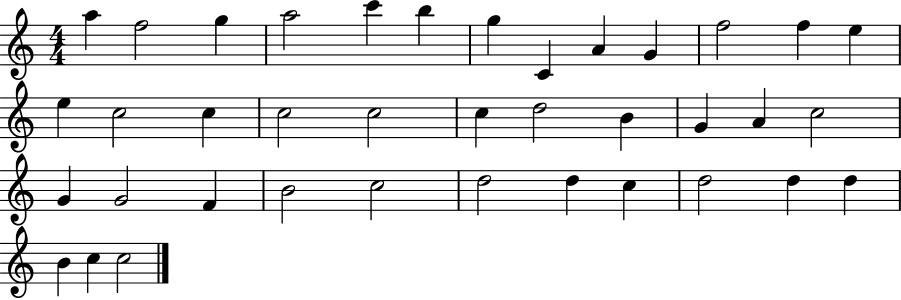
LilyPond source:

{
  \clef treble
  \numericTimeSignature
  \time 4/4
  \key c \major
  a''4 f''2 g''4 | a''2 c'''4 b''4 | g''4 c'4 a'4 g'4 | f''2 f''4 e''4 | \break e''4 c''2 c''4 | c''2 c''2 | c''4 d''2 b'4 | g'4 a'4 c''2 | \break g'4 g'2 f'4 | b'2 c''2 | d''2 d''4 c''4 | d''2 d''4 d''4 | \break b'4 c''4 c''2 | \bar "|."
}